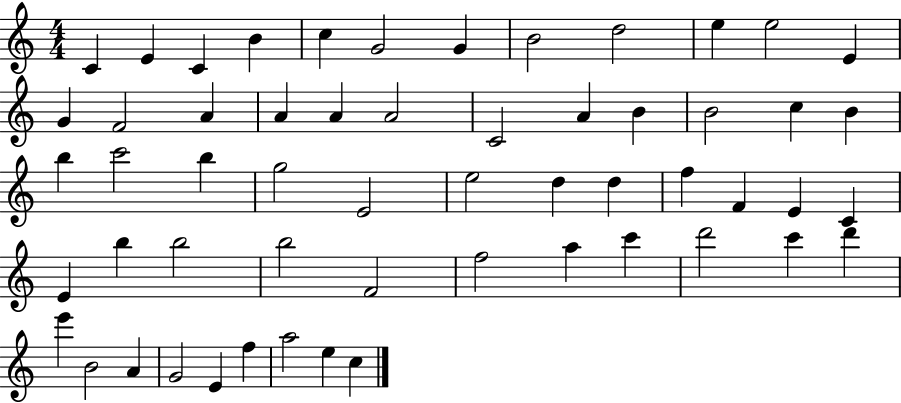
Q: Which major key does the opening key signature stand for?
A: C major